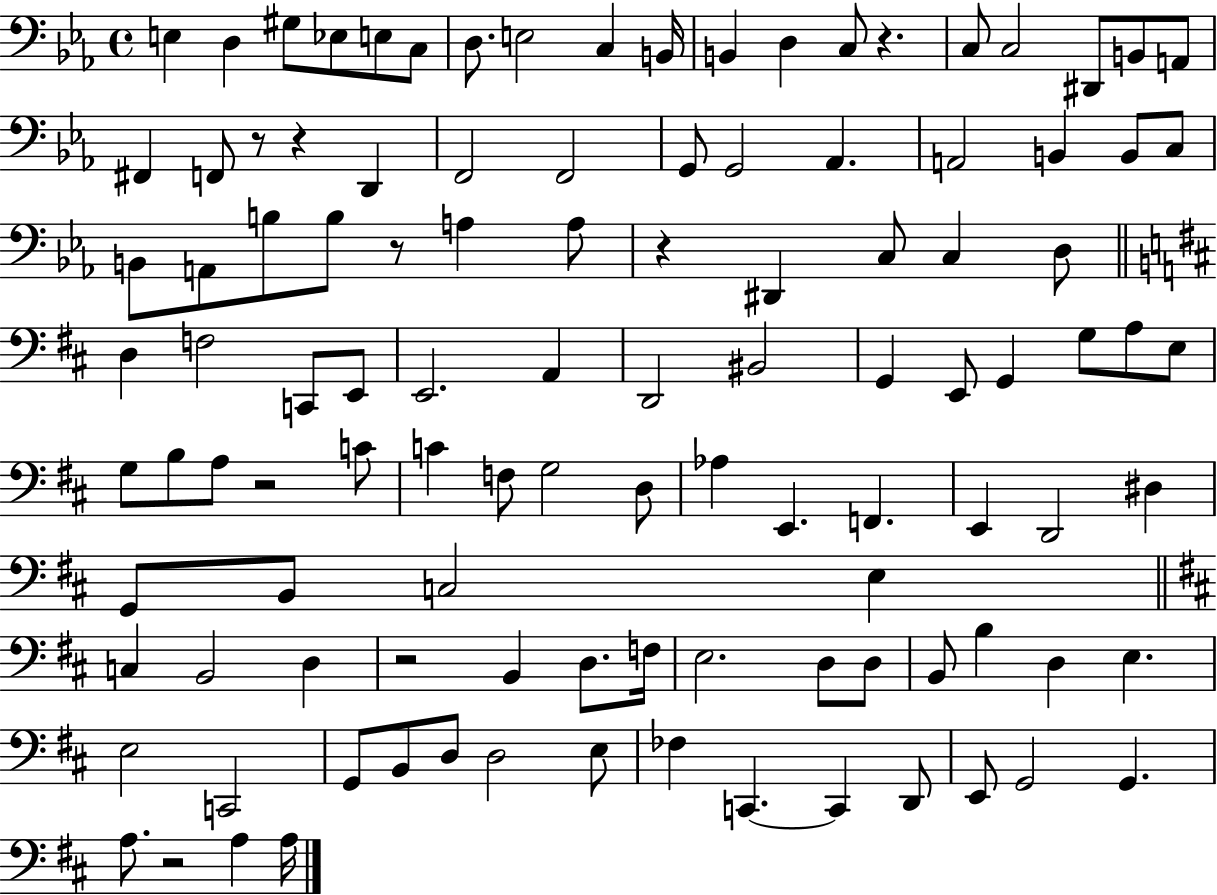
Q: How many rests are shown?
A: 8